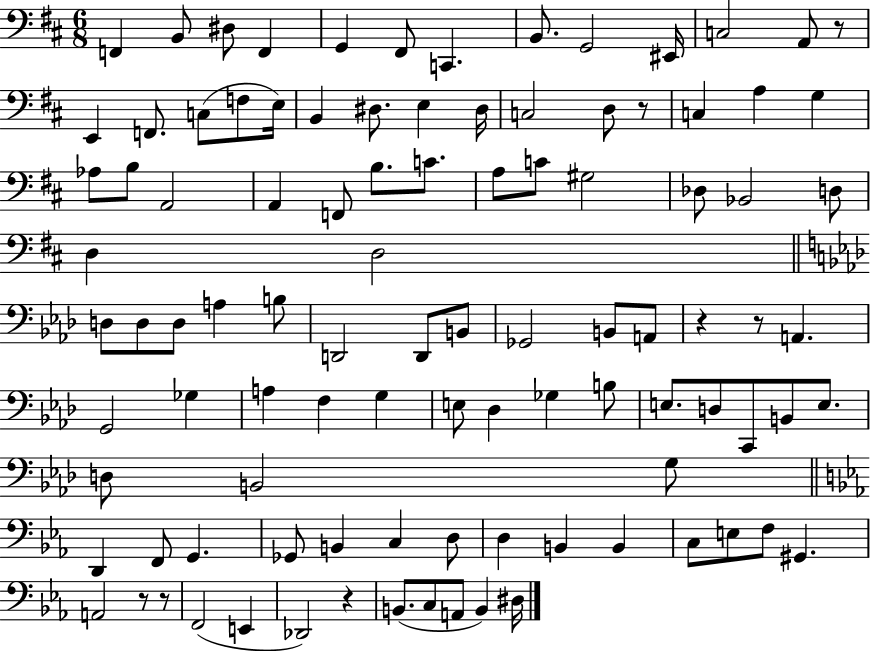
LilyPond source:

{
  \clef bass
  \numericTimeSignature
  \time 6/8
  \key d \major
  f,4 b,8 dis8 f,4 | g,4 fis,8 c,4. | b,8. g,2 eis,16 | c2 a,8 r8 | \break e,4 f,8. c8( f8 e16) | b,4 dis8. e4 dis16 | c2 d8 r8 | c4 a4 g4 | \break aes8 b8 a,2 | a,4 f,8 b8. c'8. | a8 c'8 gis2 | des8 bes,2 d8 | \break d4 d2 | \bar "||" \break \key aes \major d8 d8 d8 a4 b8 | d,2 d,8 b,8 | ges,2 b,8 a,8 | r4 r8 a,4. | \break g,2 ges4 | a4 f4 g4 | e8 des4 ges4 b8 | e8. d8 c,8 b,8 e8. | \break d8 b,2 g8 | \bar "||" \break \key c \minor d,4 f,8 g,4. | ges,8 b,4 c4 d8 | d4 b,4 b,4 | c8 e8 f8 gis,4. | \break a,2 r8 r8 | f,2( e,4 | des,2) r4 | b,8.( c8 a,8 b,4) dis16 | \break \bar "|."
}